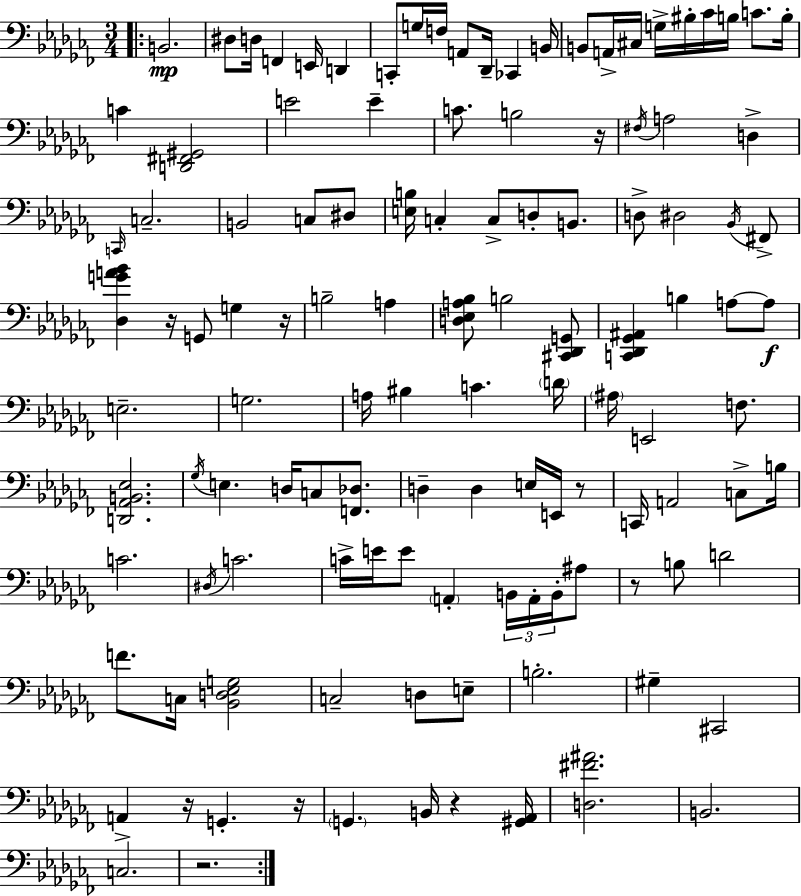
X:1
T:
M:3/4
L:1/8
K:Abm clef=bass
|: !mp!=B,,6 | ^D, =D,/2 =F,,2 =E,,/2 =D,,2 | .=C,, =G,/2 =F,/2 =A,, !tenuto!D,,/2 _C,,2 =B,,/2 | =B,, !accent!=A,,/2 ^C,/2 !accent!=G,/2 .^B,/2 _C/2 =B,/2 =C3/2 .=B,/2 |
=C2 [=D,,^F,,^G,,]4 | =E4 !tenuto!=E2 | =C3/2 =B,4 z/2 | {/^F,/2} =A,4 !accent!=D,2 |
{=C,,/2} !tenuto!=C,6 | =B,,4 =C, ^D, | [=E,=B,]/2 .=C,2 !accent!=C, .=D, =B,,3/2 | !accent!=D, ^D,4 {/B,,/2} !accent!^F,, |
[D,=G=AB]2 z/2 =G,, =G,2 z/2 | !tenuto!=B,4 =A,2 | [=D,E,=A,B,] =B,4 [^C,,_D,,=G,,] | [=C,,D,,G,,^A,,]2 =B,2 =A,- !f!=A, |
!tenuto!=E,6 | =G,6 | =A,/2 ^B,2 =C3 =D/2 | ^A,/2 =E,,4 =F,3/2 |
[=D,,A,,=B,,E,]6 | {/G,/2} =E,3 =D,/2 =C, [=F,,_D,]3/2 | !tenuto!=D,2 =D,2 =E,/2 =E,,/2 z | =C,,/2 =A,,4 !accent!=C, =B,/2 |
=C6 | {/^D,/2} =C6 | !accent!=C/2 =E/2 =E .=A,,2 (3=B,,/2 .=A,,/2 .=B,,/2 ^A, | z =B, =D4 |
=F3/2 =C,/2 [B,,=D,E,=G,]4 | !tenuto!=C,4 =D, !tenuto!=E, | .=B,6 | !tenuto!^G,2 ^C,,4 |
!accent!=A,,2 z/2 .=G,,3 z/2 | =G,,3 =B,,/2 z2 [^G,,A,,]/2 | [=D,^F^A]6 | =B,,6 |
=C,6 | z6 :|